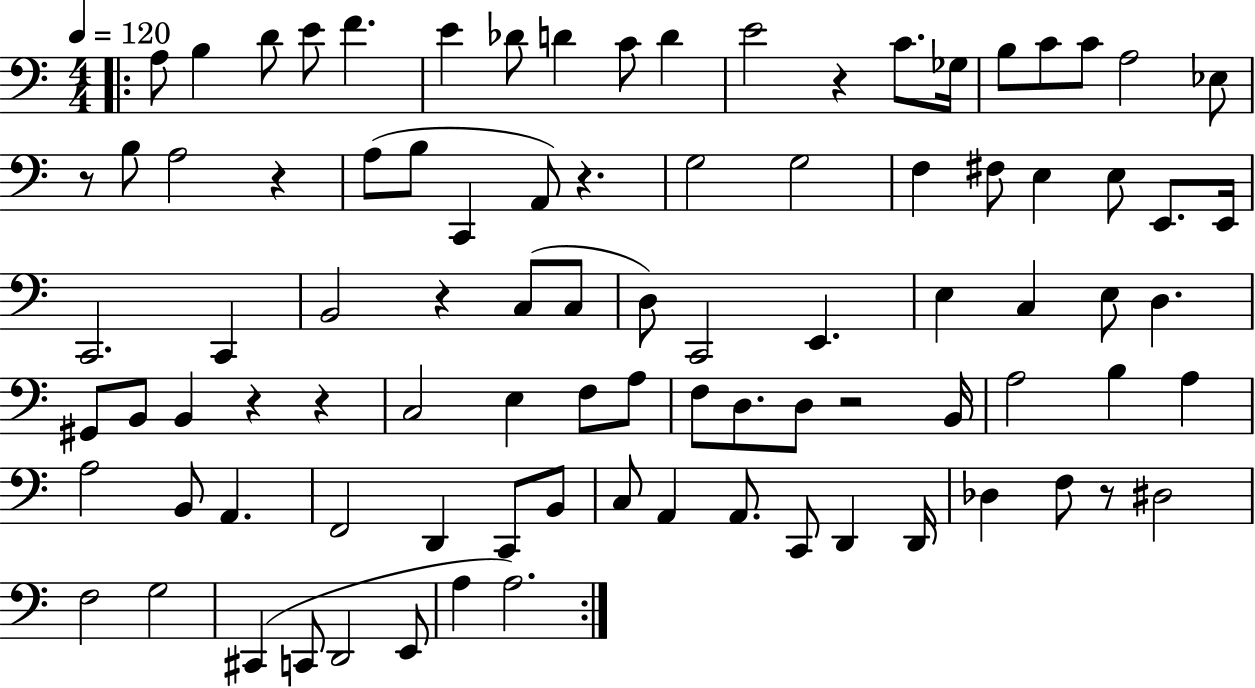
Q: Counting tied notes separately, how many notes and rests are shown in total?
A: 91